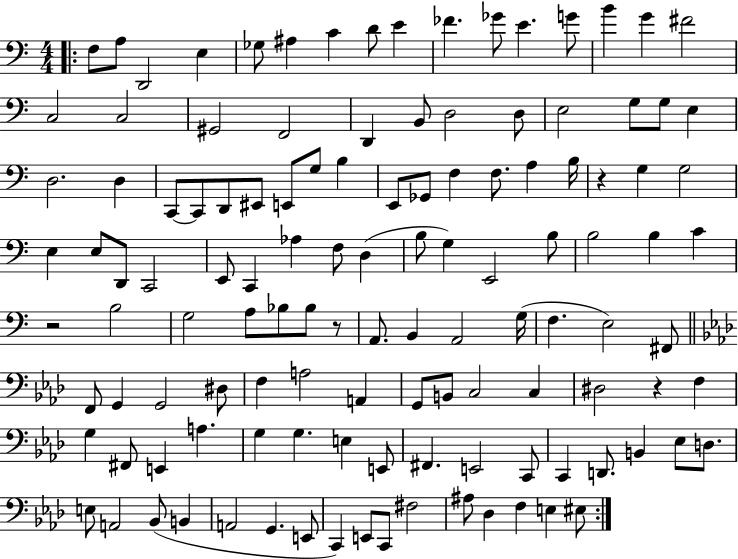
F3/e A3/e D2/h E3/q Gb3/e A#3/q C4/q D4/e E4/q Fb4/q. Gb4/e E4/q. G4/e B4/q G4/q F#4/h C3/h C3/h G#2/h F2/h D2/q B2/e D3/h D3/e E3/h G3/e G3/e E3/q D3/h. D3/q C2/e C2/e D2/e E#2/e E2/e G3/e B3/q E2/e Gb2/e F3/q F3/e. A3/q B3/s R/q G3/q G3/h E3/q E3/e D2/e C2/h E2/e C2/q Ab3/q F3/e D3/q B3/e G3/q E2/h B3/e B3/h B3/q C4/q R/h B3/h G3/h A3/e Bb3/e Bb3/e R/e A2/e. B2/q A2/h G3/s F3/q. E3/h F#2/e F2/e G2/q G2/h D#3/e F3/q A3/h A2/q G2/e B2/e C3/h C3/q D#3/h R/q F3/q G3/q F#2/e E2/q A3/q. G3/q G3/q. E3/q E2/e F#2/q. E2/h C2/e C2/q D2/e. B2/q Eb3/e D3/e. E3/e A2/h Bb2/e B2/q A2/h G2/q. E2/e C2/q E2/e C2/e F#3/h A#3/e Db3/q F3/q E3/q E#3/e